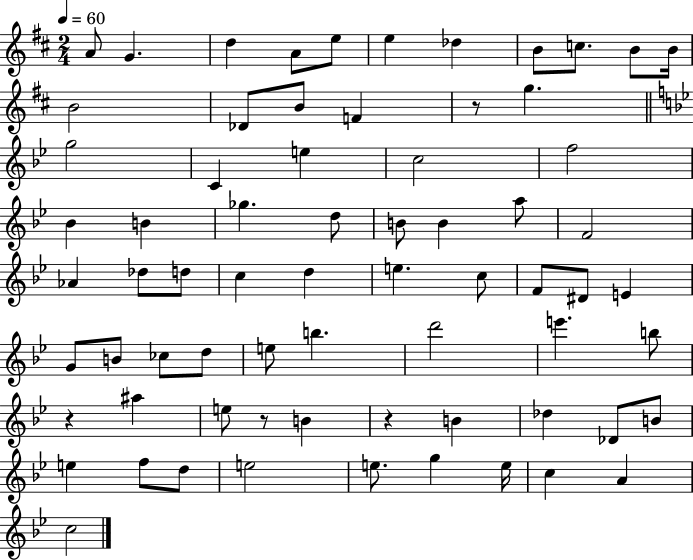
A4/e G4/q. D5/q A4/e E5/e E5/q Db5/q B4/e C5/e. B4/e B4/s B4/h Db4/e B4/e F4/q R/e G5/q. G5/h C4/q E5/q C5/h F5/h Bb4/q B4/q Gb5/q. D5/e B4/e B4/q A5/e F4/h Ab4/q Db5/e D5/e C5/q D5/q E5/q. C5/e F4/e D#4/e E4/q G4/e B4/e Cb5/e D5/e E5/e B5/q. D6/h E6/q. B5/e R/q A#5/q E5/e R/e B4/q R/q B4/q Db5/q Db4/e B4/e E5/q F5/e D5/e E5/h E5/e. G5/q E5/s C5/q A4/q C5/h